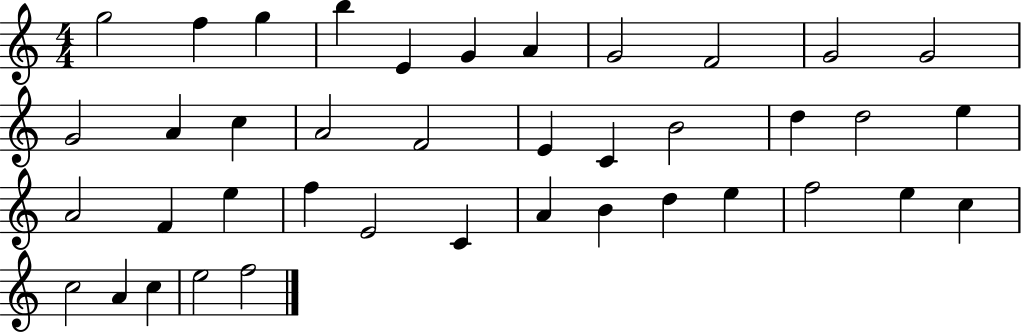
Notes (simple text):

G5/h F5/q G5/q B5/q E4/q G4/q A4/q G4/h F4/h G4/h G4/h G4/h A4/q C5/q A4/h F4/h E4/q C4/q B4/h D5/q D5/h E5/q A4/h F4/q E5/q F5/q E4/h C4/q A4/q B4/q D5/q E5/q F5/h E5/q C5/q C5/h A4/q C5/q E5/h F5/h